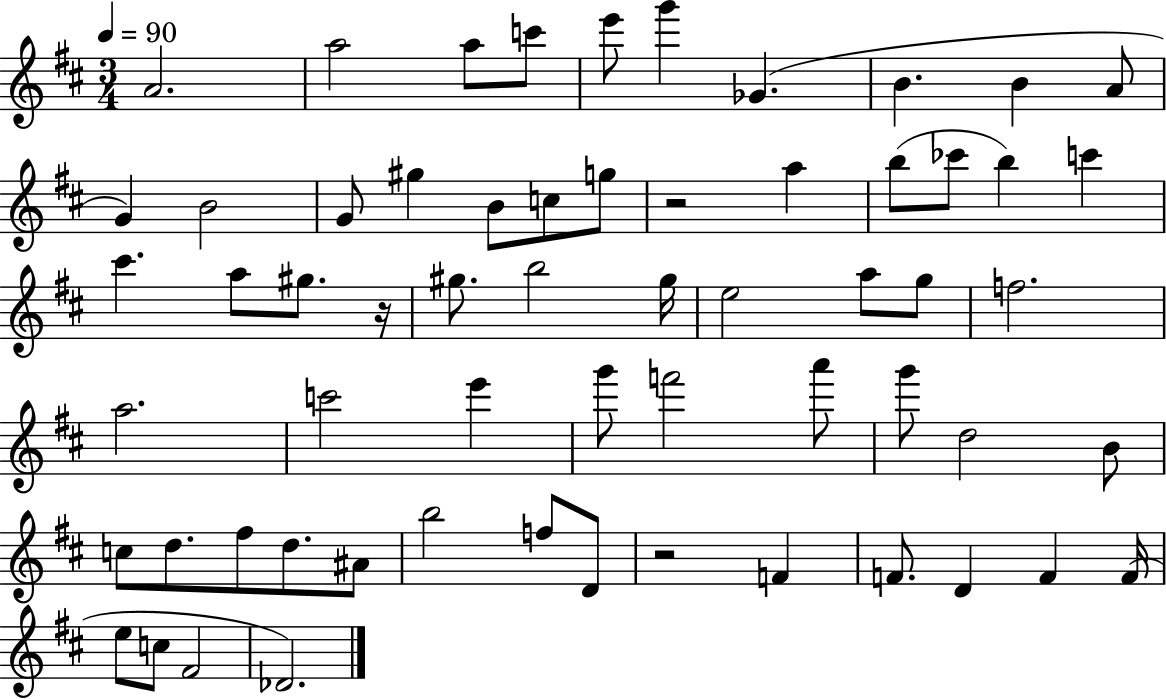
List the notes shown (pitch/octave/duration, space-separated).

A4/h. A5/h A5/e C6/e E6/e G6/q Gb4/q. B4/q. B4/q A4/e G4/q B4/h G4/e G#5/q B4/e C5/e G5/e R/h A5/q B5/e Cb6/e B5/q C6/q C#6/q. A5/e G#5/e. R/s G#5/e. B5/h G#5/s E5/h A5/e G5/e F5/h. A5/h. C6/h E6/q G6/e F6/h A6/e G6/e D5/h B4/e C5/e D5/e. F#5/e D5/e. A#4/e B5/h F5/e D4/e R/h F4/q F4/e. D4/q F4/q F4/s E5/e C5/e F#4/h Db4/h.